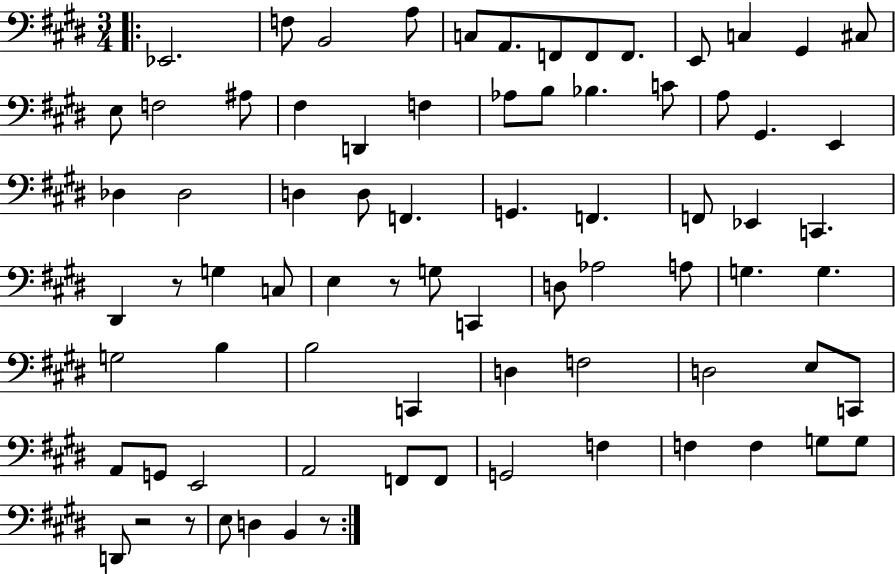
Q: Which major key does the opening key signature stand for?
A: E major